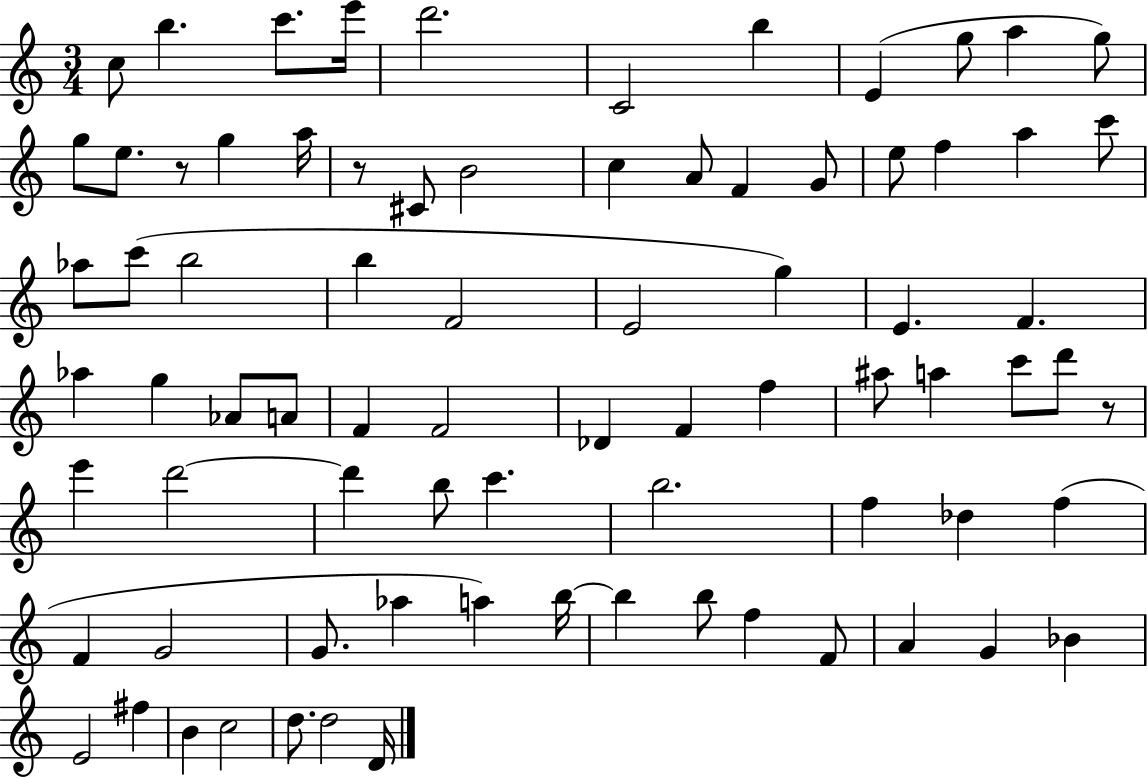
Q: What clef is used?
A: treble